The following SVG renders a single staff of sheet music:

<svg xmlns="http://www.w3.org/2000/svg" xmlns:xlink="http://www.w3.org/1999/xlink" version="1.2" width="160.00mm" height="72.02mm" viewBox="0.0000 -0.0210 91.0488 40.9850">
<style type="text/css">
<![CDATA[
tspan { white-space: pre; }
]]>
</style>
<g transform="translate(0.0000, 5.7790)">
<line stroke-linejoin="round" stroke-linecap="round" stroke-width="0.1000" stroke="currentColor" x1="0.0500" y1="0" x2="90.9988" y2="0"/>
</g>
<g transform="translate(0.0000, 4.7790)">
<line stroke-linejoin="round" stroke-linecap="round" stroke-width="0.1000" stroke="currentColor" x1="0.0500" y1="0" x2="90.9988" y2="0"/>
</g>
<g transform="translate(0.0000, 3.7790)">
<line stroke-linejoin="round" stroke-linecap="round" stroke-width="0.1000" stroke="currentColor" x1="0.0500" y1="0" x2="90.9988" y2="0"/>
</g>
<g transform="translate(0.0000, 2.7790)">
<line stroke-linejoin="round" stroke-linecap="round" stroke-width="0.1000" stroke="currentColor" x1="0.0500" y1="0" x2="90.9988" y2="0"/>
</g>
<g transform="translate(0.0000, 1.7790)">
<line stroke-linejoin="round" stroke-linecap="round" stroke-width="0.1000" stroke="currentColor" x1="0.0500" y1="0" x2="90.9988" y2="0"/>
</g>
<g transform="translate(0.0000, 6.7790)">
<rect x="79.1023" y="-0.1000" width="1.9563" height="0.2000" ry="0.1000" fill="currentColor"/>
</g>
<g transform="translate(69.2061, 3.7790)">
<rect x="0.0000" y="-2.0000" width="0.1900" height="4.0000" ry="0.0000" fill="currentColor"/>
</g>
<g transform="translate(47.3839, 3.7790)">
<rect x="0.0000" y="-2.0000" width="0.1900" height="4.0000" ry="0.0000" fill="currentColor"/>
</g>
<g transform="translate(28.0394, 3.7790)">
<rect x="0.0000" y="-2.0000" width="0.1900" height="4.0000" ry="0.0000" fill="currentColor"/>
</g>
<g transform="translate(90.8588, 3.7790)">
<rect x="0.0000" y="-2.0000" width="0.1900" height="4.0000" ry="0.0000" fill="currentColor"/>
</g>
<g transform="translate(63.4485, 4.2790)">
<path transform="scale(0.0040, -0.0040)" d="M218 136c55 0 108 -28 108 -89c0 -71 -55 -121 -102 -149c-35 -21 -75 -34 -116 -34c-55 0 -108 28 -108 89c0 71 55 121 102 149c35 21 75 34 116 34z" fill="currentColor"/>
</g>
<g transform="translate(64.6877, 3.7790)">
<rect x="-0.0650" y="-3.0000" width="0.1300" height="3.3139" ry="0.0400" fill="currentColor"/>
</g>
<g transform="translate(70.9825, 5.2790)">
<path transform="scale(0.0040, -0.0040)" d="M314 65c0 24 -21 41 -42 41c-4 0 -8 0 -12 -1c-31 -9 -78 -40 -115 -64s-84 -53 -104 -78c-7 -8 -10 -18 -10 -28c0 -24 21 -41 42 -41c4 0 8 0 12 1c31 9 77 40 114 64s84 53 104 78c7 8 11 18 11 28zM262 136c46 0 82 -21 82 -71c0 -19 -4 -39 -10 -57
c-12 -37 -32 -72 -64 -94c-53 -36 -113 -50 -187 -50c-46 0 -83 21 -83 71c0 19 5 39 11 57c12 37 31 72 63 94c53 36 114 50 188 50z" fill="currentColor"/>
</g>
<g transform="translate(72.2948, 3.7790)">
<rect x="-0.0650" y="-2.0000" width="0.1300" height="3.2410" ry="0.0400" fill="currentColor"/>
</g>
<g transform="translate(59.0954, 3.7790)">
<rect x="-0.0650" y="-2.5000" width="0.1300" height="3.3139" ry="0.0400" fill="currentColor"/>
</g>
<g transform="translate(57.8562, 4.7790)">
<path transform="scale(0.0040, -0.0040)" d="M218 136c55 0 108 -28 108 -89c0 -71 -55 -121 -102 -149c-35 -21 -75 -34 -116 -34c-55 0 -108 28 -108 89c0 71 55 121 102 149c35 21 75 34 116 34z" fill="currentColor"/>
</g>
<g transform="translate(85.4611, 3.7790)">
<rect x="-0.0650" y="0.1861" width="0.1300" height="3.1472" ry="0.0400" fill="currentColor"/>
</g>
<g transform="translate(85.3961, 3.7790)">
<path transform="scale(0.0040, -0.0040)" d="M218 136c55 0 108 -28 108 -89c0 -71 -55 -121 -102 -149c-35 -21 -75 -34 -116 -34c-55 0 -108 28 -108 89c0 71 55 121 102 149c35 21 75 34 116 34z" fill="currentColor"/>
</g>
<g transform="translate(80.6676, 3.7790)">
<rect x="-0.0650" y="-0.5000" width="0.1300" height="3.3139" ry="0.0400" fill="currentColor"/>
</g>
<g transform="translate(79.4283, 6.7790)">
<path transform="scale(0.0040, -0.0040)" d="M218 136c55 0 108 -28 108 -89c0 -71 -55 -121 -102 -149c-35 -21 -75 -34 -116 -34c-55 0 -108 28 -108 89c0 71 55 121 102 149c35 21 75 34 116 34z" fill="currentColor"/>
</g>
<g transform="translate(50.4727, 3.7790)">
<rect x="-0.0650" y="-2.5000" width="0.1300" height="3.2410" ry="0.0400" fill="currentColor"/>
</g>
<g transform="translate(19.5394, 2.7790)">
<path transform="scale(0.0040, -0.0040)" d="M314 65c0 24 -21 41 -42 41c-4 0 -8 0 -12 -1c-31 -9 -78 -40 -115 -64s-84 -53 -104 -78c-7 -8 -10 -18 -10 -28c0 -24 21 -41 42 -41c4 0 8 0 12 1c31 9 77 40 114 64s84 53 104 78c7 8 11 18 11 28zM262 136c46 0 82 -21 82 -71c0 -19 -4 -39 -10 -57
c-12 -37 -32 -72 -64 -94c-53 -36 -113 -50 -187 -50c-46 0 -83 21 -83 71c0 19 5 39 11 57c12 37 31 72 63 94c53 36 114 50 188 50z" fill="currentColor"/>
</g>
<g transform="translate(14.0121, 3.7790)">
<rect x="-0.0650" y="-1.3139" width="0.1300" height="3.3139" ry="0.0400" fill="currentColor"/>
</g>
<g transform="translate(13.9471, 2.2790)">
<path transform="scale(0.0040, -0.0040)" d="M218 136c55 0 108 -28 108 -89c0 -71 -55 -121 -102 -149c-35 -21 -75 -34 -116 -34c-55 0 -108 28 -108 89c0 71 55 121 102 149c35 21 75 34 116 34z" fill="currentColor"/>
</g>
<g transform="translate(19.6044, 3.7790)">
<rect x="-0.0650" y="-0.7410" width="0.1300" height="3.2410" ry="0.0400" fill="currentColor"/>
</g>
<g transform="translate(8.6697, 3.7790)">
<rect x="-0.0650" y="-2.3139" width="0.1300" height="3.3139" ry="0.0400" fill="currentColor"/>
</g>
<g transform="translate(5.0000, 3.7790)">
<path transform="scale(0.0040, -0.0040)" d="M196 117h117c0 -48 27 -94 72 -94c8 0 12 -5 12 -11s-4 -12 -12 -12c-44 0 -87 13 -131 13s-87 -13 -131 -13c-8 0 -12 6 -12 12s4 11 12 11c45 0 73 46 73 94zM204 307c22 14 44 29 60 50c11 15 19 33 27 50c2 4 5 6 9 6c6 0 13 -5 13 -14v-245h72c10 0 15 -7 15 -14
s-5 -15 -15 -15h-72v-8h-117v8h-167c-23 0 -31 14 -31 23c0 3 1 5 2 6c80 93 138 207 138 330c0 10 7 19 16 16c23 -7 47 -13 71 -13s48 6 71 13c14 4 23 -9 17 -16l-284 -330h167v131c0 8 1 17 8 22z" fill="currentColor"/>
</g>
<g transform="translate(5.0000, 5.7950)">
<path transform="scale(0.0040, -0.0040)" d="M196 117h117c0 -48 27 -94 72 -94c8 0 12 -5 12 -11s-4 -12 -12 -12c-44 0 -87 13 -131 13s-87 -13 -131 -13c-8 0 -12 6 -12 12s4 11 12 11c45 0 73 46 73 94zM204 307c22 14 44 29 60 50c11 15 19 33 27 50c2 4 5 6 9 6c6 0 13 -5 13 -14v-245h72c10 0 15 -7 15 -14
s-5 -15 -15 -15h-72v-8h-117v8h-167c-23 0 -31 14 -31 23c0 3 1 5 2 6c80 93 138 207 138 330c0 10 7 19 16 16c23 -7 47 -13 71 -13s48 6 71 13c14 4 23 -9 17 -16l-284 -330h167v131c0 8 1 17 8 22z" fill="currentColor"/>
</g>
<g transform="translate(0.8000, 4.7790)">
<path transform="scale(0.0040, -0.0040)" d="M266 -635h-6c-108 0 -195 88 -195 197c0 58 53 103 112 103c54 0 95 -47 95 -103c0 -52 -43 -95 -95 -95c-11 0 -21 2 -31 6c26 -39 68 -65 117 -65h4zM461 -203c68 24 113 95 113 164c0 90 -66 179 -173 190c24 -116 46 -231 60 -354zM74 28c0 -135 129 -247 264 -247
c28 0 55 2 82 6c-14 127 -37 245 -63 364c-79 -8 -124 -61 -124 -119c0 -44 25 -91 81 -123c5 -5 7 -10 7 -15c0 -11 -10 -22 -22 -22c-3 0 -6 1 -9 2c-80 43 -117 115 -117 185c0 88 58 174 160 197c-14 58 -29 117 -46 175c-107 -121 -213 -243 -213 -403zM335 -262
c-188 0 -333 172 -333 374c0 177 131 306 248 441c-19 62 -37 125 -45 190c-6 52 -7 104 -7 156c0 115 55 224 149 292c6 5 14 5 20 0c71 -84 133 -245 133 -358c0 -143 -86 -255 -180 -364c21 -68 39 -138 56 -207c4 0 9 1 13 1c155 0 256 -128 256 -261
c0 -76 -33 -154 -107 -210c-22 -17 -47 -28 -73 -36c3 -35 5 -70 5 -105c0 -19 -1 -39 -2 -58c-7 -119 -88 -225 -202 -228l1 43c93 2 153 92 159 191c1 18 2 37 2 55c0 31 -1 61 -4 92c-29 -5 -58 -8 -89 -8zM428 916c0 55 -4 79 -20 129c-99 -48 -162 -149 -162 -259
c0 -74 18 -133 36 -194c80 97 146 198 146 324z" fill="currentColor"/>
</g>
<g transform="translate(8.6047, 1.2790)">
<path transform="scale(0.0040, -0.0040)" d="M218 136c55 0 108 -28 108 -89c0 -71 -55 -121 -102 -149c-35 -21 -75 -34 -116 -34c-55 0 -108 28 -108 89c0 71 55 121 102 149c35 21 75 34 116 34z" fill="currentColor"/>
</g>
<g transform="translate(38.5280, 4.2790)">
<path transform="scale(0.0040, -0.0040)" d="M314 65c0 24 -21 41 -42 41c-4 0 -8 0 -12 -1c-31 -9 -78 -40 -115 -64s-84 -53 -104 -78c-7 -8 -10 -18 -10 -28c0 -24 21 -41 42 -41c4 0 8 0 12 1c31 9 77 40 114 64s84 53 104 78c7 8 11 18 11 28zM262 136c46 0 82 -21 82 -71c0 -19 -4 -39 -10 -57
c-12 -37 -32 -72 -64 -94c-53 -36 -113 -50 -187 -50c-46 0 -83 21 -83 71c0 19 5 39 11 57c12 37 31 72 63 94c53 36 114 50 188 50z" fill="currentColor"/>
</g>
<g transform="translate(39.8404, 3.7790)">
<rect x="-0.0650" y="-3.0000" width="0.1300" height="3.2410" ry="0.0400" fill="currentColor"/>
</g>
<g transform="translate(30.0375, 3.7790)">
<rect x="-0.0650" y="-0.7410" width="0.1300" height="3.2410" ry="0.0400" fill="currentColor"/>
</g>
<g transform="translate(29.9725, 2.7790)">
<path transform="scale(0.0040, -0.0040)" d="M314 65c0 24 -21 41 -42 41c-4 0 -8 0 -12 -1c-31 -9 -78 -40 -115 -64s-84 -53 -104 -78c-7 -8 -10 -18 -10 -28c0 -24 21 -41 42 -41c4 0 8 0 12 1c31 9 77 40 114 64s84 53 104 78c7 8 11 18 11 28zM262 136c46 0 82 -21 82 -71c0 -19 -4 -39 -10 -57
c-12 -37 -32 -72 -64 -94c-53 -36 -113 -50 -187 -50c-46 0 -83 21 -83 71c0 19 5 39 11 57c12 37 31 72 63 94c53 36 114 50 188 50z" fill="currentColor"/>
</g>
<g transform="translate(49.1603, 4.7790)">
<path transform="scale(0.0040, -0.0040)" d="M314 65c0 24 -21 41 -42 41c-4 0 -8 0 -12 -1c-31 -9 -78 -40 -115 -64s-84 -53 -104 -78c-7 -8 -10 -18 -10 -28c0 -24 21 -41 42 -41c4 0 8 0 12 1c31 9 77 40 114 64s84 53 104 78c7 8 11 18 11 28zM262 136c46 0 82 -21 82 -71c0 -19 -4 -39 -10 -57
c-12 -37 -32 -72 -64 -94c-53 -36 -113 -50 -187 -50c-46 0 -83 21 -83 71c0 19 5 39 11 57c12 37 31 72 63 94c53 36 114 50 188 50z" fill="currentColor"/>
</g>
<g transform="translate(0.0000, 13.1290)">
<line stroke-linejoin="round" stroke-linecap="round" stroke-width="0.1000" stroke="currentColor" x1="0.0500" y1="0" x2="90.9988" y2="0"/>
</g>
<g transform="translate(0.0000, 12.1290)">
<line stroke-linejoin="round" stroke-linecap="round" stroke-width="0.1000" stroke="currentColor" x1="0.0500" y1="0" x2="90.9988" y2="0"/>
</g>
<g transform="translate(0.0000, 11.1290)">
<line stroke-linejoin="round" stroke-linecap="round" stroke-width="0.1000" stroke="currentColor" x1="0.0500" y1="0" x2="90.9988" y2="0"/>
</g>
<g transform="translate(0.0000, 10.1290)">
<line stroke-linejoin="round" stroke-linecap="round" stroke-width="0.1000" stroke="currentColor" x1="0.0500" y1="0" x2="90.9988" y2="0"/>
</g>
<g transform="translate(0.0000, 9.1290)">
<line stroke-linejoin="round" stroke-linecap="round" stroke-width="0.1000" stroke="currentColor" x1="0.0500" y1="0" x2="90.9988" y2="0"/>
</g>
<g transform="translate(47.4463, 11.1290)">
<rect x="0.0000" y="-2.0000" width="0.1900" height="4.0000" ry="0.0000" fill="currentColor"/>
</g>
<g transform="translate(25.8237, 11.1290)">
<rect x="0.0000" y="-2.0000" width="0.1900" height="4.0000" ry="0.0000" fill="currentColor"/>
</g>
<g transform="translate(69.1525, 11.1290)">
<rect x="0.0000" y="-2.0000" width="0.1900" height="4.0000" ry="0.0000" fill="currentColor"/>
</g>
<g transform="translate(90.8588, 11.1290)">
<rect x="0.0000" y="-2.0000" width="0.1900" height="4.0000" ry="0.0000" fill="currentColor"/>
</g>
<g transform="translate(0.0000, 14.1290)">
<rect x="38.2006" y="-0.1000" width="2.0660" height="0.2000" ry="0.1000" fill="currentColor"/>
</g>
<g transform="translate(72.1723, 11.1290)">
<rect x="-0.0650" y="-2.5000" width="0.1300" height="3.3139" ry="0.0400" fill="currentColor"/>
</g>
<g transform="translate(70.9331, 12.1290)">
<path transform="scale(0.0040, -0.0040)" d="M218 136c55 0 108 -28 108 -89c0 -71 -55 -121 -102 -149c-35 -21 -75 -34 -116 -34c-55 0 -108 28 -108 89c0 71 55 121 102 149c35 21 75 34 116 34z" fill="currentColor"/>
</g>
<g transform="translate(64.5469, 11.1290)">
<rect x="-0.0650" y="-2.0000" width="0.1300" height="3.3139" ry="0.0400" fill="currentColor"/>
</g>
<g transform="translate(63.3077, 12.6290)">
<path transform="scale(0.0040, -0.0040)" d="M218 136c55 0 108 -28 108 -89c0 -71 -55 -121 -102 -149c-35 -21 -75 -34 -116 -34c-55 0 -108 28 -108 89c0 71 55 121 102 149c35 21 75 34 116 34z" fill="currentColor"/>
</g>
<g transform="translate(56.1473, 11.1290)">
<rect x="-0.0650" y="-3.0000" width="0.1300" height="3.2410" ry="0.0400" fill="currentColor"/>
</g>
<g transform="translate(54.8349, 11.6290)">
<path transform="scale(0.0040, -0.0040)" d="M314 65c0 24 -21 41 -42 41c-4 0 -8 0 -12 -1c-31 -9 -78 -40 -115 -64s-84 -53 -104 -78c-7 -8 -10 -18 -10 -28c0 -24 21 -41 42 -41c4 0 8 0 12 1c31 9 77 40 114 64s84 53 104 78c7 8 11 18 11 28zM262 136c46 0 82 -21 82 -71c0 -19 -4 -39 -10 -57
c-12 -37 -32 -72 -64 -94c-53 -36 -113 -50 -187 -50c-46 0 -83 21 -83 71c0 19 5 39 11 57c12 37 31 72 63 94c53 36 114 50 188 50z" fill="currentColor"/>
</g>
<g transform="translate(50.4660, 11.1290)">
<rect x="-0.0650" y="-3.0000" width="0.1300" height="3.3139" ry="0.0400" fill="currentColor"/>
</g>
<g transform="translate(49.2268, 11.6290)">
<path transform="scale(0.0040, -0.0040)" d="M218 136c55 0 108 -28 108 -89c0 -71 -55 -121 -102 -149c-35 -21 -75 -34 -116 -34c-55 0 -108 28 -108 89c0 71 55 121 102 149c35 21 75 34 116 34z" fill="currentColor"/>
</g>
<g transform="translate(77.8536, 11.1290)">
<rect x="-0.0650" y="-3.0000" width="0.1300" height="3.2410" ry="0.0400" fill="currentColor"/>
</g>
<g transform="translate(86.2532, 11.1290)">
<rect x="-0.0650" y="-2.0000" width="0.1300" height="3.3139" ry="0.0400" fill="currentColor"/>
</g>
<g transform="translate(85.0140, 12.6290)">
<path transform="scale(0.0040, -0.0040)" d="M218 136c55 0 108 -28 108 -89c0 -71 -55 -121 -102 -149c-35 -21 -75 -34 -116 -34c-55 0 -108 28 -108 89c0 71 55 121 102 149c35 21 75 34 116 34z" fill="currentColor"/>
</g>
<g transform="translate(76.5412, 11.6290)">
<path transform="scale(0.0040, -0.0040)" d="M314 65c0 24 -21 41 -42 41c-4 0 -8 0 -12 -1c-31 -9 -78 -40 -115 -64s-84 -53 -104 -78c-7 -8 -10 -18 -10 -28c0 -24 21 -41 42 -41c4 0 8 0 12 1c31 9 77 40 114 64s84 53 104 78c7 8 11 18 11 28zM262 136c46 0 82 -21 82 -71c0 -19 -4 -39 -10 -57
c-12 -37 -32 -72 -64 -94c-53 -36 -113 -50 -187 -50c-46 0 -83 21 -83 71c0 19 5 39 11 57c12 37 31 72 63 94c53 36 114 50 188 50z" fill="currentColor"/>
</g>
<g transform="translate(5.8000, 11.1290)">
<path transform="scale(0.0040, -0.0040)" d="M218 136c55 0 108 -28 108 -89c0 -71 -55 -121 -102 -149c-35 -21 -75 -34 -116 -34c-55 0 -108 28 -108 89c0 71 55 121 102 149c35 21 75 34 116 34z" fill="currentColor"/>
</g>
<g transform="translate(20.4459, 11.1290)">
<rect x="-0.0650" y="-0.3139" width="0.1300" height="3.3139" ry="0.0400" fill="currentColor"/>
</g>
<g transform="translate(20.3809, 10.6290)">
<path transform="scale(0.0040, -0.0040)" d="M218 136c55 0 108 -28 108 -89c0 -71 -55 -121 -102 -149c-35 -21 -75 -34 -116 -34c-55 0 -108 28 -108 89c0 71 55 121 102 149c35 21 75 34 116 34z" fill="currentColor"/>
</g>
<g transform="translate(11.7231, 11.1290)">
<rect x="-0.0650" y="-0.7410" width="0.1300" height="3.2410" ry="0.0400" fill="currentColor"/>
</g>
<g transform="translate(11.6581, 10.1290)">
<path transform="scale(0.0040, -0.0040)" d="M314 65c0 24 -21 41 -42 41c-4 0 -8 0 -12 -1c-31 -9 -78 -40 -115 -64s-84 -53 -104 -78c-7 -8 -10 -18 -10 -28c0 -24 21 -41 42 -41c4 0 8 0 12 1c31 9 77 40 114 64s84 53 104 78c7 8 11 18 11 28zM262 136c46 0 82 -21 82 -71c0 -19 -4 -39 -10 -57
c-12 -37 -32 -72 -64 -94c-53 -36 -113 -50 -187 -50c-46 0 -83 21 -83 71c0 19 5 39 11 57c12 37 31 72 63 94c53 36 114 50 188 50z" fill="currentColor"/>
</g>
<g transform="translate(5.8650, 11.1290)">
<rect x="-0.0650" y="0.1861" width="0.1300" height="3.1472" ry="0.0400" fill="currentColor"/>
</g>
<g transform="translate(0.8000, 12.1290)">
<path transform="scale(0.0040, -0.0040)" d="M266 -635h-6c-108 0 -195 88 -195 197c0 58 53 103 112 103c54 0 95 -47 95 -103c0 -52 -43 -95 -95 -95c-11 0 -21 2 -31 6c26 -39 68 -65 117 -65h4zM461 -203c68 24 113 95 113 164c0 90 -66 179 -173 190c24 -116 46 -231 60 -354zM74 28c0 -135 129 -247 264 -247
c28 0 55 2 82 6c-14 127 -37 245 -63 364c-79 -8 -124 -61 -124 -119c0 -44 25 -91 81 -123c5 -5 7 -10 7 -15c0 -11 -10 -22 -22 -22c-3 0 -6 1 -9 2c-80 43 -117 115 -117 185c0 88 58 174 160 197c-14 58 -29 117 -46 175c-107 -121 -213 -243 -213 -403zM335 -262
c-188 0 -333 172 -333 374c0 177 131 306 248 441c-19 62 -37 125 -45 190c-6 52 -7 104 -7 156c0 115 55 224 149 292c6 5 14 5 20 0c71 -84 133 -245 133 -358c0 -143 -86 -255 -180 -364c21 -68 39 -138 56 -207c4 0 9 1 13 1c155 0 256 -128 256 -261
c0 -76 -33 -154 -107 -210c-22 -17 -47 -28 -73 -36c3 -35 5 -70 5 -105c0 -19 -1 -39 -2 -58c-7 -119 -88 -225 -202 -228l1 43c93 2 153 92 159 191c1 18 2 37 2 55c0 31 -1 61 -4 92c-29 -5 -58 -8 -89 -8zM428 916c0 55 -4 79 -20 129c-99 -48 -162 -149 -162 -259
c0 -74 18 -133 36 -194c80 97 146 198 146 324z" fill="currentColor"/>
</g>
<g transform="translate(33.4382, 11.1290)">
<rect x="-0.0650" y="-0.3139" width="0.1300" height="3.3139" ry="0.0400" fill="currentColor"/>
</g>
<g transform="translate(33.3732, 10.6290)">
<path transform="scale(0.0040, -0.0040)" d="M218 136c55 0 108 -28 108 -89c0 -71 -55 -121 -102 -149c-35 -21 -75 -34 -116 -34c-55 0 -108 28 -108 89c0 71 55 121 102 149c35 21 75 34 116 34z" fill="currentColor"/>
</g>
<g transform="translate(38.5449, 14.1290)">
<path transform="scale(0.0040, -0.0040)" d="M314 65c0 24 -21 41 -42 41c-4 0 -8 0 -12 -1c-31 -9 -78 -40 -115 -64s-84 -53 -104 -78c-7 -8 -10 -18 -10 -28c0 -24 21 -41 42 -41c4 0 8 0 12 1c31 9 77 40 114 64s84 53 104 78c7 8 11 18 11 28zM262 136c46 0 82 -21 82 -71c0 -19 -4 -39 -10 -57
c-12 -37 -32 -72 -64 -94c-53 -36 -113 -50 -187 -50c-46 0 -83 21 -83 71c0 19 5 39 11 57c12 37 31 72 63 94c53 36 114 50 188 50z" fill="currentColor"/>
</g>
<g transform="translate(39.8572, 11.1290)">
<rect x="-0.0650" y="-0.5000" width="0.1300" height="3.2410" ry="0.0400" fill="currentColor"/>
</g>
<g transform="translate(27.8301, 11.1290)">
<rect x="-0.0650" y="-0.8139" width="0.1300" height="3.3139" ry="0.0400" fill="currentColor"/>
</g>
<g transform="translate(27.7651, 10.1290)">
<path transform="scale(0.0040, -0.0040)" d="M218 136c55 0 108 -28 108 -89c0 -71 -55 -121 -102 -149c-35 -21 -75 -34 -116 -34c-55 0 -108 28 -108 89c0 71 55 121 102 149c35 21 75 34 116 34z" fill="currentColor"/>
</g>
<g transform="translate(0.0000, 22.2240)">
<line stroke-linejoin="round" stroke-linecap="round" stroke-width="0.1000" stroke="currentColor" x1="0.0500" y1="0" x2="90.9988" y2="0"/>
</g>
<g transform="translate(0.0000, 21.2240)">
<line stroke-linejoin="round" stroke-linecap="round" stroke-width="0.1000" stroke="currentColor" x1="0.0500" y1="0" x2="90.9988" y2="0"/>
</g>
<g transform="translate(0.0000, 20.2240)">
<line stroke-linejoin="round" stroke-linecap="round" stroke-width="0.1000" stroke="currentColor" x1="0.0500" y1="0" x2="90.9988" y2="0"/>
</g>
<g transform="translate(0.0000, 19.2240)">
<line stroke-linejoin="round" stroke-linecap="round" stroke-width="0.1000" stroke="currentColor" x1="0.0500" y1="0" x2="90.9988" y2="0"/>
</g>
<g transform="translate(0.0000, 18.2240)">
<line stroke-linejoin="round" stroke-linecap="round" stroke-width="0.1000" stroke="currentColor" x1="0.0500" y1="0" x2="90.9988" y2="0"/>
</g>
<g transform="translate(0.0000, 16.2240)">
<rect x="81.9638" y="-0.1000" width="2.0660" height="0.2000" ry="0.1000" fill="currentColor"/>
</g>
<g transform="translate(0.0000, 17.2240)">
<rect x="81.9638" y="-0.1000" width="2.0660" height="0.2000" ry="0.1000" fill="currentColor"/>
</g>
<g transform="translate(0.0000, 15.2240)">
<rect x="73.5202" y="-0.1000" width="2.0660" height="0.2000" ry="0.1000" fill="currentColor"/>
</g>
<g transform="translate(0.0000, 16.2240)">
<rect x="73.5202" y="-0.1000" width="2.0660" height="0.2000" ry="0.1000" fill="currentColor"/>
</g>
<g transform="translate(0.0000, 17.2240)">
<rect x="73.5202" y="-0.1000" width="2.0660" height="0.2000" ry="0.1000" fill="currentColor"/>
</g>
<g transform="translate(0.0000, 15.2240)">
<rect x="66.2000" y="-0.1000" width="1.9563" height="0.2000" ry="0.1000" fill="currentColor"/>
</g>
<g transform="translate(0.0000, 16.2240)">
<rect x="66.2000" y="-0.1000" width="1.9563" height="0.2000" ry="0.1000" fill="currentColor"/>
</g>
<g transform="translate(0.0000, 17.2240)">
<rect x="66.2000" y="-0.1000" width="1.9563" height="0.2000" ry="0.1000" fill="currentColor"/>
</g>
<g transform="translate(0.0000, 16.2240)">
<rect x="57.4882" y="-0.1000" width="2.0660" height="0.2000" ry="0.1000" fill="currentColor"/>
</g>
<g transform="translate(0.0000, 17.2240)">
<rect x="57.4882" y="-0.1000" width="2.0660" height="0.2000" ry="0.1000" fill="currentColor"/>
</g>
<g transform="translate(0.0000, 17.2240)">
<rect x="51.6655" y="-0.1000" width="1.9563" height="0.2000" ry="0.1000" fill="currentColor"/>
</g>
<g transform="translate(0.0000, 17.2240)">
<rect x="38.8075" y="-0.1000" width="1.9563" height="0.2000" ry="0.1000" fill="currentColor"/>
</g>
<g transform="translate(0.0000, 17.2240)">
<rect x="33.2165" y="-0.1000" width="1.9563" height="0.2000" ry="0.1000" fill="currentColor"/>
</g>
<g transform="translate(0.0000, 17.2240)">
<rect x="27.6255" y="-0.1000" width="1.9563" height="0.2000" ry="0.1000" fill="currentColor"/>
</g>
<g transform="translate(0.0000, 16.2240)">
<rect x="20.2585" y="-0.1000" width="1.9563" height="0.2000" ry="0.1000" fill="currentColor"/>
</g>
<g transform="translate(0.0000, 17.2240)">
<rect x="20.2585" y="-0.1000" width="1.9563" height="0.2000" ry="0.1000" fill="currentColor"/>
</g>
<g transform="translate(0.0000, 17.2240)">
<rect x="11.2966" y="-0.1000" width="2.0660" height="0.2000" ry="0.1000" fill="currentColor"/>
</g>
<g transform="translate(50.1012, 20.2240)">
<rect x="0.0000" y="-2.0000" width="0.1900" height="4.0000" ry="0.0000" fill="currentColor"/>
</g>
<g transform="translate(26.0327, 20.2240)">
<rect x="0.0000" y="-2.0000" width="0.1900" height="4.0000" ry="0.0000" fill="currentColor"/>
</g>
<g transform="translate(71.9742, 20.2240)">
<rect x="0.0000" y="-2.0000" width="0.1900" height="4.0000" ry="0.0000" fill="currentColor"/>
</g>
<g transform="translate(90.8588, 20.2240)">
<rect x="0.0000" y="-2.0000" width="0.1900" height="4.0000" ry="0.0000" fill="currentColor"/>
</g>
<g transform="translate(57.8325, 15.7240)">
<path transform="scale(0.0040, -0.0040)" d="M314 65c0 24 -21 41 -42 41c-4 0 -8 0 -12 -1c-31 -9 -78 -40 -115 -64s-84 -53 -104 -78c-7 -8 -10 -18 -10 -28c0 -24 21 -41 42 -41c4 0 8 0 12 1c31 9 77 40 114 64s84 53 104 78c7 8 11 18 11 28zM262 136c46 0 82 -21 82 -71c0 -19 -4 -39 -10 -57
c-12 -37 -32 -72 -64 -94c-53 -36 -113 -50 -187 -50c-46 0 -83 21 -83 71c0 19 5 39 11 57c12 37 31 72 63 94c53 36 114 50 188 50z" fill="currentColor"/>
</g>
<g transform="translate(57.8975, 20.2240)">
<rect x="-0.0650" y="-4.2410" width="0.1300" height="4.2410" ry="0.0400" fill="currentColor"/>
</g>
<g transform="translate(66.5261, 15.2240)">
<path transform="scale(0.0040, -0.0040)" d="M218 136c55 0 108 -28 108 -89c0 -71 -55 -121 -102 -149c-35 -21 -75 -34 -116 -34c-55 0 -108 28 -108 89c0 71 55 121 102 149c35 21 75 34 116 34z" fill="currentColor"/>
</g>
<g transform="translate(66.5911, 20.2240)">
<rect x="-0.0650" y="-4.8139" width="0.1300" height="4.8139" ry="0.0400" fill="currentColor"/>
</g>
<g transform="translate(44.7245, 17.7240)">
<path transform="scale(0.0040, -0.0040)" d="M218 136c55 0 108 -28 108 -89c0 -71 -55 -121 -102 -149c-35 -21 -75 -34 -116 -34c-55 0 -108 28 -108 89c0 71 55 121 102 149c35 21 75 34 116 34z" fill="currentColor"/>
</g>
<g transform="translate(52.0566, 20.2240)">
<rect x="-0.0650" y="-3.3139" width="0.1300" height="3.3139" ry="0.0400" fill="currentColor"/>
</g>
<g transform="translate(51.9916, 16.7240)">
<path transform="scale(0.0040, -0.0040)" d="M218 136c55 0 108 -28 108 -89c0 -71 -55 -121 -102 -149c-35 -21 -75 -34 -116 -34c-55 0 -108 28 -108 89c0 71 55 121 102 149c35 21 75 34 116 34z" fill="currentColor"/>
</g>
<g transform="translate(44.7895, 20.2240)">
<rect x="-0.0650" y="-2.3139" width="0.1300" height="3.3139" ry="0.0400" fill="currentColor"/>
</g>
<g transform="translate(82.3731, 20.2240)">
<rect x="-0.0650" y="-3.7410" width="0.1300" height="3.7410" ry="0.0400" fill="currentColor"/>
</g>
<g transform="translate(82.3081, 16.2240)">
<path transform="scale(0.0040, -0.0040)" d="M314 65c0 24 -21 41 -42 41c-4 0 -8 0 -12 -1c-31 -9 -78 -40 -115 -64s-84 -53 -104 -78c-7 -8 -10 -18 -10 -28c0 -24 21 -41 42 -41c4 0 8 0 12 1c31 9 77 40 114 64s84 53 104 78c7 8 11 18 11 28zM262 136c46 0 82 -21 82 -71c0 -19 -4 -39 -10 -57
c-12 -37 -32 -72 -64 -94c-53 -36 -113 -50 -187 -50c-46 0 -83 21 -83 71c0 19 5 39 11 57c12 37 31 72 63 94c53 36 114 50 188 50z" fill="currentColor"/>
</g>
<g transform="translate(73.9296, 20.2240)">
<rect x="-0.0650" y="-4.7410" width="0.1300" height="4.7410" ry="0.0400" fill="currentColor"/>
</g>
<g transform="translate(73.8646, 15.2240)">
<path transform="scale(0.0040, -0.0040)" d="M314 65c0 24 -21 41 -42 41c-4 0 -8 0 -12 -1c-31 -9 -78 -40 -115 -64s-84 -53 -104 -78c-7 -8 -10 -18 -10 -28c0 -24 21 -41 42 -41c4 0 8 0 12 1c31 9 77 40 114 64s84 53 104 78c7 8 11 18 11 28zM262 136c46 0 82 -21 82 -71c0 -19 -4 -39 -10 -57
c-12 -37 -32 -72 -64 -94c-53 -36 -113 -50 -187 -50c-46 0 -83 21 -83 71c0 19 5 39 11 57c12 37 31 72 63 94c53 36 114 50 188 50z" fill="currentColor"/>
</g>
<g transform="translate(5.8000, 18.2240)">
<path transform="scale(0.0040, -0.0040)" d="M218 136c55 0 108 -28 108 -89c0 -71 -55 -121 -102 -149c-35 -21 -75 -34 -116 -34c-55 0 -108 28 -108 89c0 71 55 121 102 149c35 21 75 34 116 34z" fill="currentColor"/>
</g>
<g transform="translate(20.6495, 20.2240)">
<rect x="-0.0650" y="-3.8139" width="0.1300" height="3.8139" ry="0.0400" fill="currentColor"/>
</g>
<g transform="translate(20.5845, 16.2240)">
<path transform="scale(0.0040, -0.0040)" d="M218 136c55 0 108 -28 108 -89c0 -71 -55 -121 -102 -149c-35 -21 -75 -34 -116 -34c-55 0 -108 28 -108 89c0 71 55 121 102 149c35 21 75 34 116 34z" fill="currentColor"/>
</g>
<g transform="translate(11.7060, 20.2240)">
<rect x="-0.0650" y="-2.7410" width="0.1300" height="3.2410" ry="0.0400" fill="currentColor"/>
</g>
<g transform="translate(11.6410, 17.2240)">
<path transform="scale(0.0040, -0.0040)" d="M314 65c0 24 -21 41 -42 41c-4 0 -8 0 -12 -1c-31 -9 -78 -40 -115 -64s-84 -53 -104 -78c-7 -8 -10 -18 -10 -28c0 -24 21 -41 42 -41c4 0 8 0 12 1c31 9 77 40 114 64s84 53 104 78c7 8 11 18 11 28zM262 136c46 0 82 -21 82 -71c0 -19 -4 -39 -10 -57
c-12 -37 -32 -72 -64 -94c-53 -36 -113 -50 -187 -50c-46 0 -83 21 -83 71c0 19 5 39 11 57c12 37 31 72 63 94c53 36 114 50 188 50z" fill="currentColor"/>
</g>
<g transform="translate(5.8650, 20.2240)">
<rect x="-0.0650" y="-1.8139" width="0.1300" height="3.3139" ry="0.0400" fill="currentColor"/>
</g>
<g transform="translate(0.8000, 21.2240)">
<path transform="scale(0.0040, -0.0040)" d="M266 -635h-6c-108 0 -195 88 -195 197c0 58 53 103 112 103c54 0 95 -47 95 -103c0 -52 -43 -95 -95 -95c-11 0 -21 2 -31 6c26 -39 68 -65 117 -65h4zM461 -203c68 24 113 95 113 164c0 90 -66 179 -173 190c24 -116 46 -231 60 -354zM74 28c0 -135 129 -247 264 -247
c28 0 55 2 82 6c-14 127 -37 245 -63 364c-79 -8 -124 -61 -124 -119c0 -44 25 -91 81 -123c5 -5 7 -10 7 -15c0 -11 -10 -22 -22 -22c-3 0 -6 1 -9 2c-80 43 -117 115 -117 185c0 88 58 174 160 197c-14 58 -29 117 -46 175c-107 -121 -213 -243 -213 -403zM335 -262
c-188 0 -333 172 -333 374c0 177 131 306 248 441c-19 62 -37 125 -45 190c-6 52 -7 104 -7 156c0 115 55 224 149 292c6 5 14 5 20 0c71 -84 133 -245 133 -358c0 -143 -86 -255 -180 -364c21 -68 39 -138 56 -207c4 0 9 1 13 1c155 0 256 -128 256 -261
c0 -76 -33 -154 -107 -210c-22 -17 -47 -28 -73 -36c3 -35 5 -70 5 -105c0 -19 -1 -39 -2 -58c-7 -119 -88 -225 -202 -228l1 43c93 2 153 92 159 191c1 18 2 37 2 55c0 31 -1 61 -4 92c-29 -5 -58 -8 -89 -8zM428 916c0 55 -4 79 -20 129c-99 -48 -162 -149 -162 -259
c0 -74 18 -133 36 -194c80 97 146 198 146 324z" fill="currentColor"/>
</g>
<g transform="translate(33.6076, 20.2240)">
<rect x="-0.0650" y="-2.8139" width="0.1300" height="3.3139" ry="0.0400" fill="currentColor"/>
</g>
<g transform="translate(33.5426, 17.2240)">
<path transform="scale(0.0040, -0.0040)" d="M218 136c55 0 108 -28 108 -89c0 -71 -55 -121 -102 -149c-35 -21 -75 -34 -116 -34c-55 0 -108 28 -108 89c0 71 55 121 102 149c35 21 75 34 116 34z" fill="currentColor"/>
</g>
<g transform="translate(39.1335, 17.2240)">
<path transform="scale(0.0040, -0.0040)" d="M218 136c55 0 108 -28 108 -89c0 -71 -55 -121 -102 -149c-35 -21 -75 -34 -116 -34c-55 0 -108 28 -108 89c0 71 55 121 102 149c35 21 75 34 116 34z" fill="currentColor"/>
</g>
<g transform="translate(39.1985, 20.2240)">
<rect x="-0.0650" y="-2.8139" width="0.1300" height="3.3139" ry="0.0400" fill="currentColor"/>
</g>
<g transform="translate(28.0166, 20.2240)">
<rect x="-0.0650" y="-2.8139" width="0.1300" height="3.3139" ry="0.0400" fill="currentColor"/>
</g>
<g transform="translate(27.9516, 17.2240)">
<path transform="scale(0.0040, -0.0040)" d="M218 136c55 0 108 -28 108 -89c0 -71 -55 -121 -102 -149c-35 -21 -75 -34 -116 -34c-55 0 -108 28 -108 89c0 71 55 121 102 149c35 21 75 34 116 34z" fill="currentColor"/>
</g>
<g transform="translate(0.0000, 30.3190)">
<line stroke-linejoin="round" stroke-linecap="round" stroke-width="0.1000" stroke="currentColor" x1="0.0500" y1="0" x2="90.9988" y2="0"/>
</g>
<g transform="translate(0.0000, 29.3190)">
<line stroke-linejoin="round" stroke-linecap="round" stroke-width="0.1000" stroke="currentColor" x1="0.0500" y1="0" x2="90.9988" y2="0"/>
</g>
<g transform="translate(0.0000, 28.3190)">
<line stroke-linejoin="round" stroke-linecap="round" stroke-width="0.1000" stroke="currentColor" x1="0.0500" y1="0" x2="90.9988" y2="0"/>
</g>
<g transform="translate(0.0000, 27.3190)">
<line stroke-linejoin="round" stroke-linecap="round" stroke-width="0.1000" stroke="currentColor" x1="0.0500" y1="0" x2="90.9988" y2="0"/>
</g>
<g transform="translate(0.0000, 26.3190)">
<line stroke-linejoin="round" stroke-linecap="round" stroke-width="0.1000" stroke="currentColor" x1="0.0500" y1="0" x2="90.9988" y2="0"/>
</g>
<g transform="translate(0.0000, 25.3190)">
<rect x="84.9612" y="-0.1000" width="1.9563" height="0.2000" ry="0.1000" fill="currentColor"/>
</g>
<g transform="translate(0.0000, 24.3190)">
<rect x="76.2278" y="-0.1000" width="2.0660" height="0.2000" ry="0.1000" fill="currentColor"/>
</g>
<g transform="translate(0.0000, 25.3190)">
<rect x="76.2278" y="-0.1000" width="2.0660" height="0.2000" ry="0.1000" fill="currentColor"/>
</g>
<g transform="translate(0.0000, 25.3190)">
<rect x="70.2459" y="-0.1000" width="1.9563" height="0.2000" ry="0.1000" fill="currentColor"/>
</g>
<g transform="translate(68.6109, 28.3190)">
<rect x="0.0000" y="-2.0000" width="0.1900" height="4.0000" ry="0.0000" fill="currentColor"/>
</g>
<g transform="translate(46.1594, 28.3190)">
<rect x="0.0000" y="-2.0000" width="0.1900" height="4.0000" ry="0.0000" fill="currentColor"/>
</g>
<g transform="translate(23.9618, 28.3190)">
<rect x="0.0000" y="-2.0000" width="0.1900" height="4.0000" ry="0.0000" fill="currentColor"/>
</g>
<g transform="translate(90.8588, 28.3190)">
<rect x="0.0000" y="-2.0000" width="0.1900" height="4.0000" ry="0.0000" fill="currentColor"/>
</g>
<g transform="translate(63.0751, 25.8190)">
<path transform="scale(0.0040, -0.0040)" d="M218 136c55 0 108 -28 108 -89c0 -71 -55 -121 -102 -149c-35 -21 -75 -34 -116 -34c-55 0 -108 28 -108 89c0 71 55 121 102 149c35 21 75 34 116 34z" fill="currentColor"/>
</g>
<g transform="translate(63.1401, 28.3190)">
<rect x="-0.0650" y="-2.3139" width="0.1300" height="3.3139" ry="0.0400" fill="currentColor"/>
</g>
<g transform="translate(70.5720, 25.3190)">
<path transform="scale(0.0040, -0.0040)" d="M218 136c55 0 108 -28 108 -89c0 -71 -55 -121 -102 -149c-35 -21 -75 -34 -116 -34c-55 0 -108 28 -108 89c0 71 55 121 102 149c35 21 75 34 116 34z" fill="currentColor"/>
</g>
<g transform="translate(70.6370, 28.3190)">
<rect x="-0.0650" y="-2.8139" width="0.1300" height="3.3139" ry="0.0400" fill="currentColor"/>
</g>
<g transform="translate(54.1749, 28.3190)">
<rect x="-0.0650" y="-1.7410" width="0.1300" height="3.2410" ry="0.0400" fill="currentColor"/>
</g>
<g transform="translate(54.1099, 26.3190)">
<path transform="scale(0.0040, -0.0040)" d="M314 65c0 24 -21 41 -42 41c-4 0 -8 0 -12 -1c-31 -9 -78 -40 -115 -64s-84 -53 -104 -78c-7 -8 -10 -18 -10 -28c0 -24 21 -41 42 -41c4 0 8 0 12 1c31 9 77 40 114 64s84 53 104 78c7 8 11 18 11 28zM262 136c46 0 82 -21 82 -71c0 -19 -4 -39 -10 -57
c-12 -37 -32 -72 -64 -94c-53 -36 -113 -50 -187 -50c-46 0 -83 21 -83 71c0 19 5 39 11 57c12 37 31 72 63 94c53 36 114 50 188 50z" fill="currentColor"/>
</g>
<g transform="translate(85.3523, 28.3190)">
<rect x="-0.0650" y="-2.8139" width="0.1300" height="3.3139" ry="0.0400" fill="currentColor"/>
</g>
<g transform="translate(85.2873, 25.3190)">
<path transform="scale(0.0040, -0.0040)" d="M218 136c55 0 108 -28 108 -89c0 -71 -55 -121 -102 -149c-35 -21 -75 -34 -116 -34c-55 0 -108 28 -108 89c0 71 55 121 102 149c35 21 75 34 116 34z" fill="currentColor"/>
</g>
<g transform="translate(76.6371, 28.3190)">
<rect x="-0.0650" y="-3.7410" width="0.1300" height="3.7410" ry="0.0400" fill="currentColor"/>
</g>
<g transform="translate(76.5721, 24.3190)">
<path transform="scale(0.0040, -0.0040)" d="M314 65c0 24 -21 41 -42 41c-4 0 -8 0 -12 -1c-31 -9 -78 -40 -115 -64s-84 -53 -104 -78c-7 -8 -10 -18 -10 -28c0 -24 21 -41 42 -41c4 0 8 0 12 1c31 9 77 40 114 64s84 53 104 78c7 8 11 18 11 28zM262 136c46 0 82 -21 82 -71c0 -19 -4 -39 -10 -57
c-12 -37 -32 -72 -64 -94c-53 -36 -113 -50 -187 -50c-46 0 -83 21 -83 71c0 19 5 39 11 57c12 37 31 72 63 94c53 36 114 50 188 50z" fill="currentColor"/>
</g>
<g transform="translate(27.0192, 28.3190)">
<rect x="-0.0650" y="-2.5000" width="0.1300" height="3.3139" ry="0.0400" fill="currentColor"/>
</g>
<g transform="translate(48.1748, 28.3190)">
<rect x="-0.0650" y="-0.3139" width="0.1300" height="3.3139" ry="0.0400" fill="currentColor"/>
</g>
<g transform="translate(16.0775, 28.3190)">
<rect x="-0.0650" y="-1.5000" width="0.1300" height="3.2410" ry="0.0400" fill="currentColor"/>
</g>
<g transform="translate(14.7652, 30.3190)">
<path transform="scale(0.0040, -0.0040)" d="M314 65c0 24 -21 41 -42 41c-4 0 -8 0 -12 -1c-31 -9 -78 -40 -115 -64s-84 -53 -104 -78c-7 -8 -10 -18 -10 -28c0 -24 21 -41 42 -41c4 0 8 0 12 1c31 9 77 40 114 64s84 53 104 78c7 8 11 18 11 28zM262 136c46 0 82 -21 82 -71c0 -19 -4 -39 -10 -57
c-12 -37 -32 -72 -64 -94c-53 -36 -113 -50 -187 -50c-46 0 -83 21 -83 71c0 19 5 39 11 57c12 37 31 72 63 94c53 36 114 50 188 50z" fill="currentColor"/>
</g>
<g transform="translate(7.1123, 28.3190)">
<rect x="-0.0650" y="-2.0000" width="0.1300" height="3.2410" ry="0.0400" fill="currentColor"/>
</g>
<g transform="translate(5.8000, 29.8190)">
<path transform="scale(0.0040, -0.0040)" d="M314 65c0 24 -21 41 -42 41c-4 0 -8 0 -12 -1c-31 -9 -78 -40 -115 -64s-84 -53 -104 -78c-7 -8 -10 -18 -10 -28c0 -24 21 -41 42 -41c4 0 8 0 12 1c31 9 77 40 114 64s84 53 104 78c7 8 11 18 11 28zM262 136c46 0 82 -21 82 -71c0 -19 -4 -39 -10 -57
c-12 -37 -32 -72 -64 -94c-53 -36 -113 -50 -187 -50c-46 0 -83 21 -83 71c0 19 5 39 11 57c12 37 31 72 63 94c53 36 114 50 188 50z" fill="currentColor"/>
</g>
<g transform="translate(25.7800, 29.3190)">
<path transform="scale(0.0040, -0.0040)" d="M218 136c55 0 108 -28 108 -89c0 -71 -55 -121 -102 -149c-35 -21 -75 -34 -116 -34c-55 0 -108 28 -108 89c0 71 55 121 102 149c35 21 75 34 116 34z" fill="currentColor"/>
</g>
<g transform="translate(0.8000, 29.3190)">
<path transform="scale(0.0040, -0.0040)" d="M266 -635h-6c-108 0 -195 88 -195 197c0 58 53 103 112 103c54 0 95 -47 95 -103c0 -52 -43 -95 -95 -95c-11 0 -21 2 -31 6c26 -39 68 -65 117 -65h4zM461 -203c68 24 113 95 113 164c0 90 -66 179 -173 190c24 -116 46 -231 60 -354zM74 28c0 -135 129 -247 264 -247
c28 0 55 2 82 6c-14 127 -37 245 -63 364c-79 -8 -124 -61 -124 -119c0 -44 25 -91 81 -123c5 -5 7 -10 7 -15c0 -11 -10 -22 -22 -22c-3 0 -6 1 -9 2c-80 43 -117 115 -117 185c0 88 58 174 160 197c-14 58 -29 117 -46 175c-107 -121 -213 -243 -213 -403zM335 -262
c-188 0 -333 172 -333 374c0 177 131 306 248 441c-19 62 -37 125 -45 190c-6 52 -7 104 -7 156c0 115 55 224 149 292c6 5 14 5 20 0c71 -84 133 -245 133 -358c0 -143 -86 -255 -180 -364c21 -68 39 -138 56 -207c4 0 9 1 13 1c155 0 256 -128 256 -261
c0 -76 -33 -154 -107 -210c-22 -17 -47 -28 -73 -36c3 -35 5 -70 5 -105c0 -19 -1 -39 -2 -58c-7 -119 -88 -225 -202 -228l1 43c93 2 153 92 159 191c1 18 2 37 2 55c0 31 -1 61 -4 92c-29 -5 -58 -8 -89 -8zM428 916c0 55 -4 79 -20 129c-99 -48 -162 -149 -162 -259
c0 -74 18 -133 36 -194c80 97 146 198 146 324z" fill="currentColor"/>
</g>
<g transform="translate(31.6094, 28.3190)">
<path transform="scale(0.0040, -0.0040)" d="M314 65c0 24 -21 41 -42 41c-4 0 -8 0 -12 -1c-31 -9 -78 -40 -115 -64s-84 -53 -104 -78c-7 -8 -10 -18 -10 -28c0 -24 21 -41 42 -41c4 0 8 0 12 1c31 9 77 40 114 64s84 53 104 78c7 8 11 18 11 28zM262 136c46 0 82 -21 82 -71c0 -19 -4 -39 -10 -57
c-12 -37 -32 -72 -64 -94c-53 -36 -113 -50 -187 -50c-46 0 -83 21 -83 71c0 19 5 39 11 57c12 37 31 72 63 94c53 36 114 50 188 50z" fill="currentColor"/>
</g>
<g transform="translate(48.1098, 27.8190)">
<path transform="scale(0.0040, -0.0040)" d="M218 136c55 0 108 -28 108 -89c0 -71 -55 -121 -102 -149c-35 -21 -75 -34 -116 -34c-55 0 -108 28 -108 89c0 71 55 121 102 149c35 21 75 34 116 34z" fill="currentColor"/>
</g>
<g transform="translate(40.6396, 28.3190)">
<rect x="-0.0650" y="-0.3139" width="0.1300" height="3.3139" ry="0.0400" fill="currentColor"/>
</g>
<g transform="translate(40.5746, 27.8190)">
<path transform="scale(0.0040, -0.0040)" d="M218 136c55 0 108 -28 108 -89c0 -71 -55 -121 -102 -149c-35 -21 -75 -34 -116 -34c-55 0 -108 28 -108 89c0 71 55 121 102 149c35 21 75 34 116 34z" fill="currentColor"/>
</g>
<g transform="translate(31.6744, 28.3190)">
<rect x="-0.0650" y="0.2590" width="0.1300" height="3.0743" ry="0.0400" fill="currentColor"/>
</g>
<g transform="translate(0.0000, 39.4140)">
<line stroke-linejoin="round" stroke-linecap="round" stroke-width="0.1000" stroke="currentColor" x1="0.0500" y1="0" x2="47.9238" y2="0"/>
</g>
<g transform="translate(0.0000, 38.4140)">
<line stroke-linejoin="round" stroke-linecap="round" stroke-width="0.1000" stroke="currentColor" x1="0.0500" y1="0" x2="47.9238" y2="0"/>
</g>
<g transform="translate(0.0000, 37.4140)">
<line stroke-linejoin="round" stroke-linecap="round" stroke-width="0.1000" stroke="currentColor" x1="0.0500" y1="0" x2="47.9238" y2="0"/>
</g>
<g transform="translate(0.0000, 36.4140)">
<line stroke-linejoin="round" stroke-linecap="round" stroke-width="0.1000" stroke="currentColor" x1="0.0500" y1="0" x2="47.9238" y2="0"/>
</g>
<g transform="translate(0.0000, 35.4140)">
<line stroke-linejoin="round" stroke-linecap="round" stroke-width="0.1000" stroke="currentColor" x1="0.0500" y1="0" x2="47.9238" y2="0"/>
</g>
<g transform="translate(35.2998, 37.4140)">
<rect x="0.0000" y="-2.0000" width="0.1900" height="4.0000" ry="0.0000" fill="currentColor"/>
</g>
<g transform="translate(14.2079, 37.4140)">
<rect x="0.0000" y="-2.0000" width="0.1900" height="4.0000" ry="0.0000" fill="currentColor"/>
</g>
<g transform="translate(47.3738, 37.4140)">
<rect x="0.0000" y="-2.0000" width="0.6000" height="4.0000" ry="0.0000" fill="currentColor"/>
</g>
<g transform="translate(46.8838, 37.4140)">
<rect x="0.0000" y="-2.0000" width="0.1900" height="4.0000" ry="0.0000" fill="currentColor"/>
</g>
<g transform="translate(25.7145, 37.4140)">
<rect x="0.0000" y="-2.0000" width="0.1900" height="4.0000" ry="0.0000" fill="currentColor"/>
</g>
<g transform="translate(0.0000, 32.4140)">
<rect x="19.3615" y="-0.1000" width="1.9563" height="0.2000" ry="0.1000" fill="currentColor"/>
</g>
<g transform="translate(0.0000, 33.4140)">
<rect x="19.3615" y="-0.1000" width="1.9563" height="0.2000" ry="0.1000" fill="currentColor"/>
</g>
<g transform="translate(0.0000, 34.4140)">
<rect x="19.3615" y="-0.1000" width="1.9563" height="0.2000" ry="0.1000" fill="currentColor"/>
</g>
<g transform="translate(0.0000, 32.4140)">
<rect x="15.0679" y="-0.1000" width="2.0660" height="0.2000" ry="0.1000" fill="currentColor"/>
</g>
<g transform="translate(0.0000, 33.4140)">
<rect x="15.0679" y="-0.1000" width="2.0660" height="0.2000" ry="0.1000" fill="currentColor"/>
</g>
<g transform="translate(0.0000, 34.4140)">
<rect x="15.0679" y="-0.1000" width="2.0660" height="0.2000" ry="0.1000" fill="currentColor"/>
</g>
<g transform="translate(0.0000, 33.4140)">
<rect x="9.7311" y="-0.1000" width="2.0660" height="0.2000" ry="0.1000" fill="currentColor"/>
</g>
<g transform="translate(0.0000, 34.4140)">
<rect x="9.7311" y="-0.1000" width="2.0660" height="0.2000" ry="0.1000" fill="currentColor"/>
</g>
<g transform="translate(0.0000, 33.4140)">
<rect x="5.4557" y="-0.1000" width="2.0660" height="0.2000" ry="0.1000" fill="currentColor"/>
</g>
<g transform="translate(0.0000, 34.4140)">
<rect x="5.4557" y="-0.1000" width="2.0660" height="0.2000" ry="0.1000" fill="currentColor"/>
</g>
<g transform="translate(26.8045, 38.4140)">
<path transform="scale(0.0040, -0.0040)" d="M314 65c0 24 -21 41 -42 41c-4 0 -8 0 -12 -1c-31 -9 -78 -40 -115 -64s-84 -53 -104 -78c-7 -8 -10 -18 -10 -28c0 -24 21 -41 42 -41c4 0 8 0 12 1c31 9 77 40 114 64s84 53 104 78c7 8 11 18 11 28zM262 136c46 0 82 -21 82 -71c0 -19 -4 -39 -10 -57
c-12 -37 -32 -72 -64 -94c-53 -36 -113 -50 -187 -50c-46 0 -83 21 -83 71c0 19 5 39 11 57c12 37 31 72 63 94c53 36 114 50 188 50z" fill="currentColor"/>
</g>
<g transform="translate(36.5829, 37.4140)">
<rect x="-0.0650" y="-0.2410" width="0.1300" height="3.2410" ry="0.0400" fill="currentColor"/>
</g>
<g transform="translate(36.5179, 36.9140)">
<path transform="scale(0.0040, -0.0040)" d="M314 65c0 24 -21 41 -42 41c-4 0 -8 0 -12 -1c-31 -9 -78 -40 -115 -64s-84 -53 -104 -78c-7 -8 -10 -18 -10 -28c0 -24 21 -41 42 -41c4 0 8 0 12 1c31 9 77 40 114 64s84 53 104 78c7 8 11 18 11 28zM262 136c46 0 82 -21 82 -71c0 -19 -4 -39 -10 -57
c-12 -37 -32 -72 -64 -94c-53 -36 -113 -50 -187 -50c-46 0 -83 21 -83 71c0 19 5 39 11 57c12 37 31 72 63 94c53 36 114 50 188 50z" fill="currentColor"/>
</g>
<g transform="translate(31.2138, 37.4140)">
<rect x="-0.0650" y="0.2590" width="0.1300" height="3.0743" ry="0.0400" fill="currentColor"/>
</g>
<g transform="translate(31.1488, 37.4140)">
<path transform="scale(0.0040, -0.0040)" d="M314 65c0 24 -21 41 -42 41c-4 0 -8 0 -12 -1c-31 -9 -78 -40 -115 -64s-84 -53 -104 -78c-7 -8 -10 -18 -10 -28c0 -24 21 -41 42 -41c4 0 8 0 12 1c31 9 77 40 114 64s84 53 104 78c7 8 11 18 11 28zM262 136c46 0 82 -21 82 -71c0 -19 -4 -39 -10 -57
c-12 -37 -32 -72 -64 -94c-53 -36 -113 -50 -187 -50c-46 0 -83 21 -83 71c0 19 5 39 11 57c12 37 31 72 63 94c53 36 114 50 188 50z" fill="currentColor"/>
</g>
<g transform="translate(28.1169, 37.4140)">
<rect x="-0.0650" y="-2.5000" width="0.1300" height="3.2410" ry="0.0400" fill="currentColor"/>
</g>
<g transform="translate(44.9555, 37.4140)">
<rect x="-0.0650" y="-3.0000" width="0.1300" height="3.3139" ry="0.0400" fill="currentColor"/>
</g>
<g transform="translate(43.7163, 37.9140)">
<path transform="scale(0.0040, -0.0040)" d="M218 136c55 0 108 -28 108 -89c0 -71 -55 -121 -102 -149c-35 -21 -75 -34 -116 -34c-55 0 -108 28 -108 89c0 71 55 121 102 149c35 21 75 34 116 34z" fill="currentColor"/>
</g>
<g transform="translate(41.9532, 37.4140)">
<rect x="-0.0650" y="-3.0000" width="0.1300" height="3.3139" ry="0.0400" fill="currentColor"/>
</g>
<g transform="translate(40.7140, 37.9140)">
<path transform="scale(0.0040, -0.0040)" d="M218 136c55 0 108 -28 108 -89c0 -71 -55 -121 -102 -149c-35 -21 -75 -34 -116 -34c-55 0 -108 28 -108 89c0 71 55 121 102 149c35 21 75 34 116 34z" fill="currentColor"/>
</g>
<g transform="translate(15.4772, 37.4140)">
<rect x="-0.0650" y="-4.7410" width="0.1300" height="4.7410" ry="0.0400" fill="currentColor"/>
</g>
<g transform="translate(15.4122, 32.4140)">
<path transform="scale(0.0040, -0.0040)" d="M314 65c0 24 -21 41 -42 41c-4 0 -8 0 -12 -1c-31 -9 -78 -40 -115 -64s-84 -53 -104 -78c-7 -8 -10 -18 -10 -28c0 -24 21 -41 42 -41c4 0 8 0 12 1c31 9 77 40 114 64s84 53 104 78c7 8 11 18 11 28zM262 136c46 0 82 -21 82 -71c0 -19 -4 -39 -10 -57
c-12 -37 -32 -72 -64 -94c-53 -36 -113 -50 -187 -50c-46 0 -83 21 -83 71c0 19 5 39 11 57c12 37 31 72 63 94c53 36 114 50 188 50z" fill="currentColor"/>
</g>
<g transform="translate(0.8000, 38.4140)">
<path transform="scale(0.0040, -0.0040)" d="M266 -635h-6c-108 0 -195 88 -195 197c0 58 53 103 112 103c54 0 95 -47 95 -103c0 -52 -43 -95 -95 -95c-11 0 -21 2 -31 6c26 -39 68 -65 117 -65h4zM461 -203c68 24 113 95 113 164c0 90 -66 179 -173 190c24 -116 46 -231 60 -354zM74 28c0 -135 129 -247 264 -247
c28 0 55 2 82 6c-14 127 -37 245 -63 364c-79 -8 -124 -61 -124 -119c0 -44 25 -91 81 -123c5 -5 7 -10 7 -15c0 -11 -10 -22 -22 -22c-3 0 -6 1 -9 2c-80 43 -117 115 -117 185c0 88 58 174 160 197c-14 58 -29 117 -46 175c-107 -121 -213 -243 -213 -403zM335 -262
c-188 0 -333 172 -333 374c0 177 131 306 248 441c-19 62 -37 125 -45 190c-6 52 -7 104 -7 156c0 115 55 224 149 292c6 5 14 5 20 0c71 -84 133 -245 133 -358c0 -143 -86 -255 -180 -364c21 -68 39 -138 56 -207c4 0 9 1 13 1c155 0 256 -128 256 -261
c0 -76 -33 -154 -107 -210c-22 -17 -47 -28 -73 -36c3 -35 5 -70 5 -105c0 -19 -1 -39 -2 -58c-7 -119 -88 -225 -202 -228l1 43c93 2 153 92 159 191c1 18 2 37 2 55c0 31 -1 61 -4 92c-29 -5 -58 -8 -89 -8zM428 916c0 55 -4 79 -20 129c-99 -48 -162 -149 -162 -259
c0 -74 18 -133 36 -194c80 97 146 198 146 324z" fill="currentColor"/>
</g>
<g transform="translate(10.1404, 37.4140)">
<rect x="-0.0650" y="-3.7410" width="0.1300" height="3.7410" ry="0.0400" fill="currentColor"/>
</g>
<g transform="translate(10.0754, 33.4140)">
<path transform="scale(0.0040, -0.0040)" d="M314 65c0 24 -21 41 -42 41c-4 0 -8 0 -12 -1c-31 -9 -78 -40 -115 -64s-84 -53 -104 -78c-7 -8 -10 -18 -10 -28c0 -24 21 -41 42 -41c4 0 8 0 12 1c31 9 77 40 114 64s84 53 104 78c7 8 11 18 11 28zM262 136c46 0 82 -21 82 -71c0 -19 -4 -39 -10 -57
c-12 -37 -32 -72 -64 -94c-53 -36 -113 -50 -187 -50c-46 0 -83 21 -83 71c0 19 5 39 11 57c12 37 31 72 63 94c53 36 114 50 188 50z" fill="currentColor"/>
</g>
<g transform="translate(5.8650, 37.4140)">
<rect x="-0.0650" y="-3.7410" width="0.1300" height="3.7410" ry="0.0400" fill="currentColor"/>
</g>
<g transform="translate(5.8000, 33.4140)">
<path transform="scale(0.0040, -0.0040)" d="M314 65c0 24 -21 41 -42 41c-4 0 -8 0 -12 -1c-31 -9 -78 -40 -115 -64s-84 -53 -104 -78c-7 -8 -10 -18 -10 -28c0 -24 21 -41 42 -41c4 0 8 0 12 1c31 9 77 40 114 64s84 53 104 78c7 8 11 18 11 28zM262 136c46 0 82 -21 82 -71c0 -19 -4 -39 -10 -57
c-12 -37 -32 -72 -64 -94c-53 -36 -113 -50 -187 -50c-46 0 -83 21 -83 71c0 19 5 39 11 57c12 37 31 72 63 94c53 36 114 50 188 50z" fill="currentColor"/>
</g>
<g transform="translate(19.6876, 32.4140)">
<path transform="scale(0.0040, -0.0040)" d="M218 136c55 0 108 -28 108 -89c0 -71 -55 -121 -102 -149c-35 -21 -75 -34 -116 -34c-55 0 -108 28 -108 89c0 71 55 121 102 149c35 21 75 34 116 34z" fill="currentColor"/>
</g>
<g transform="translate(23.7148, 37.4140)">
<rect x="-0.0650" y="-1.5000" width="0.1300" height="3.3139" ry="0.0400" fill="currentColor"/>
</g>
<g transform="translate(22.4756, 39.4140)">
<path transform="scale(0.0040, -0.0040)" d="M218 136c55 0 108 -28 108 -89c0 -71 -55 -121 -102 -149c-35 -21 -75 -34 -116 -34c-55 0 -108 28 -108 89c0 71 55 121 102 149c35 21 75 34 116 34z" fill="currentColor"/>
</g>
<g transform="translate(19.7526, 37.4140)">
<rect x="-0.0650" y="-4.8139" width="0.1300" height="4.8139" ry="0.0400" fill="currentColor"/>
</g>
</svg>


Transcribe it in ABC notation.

X:1
T:
M:4/4
L:1/8
K:C
g2 e2 d4 | d4 A4 | G4 G2 A2 | F4 C2 B2 |
B2 d4 c2 | d2 c2 C4 | A2 A4 F2 | G2 A4 F2 |
f2 a4 c'2 | a2 a2 a2 g2 | b2 d'4 e'2 | e'4 c'4 |
F4 E4 | G2 B4 c2 | c2 f4 g2 | a2 c'4 a2 |
c'4 c'4 | e'4 e'2 E2 | G4 B4 | c4 A2 A2 |]